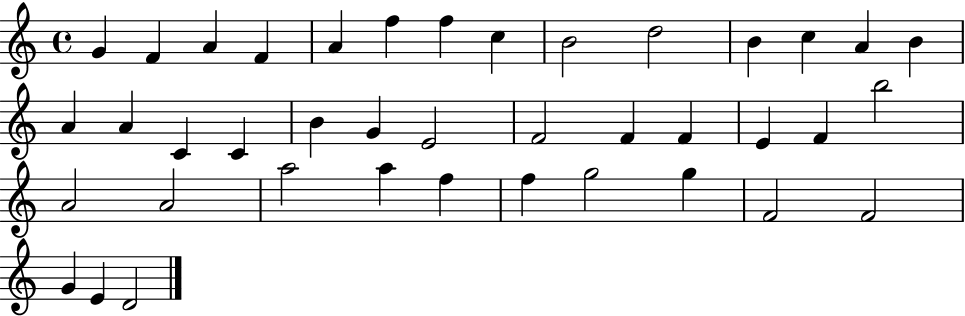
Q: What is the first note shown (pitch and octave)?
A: G4